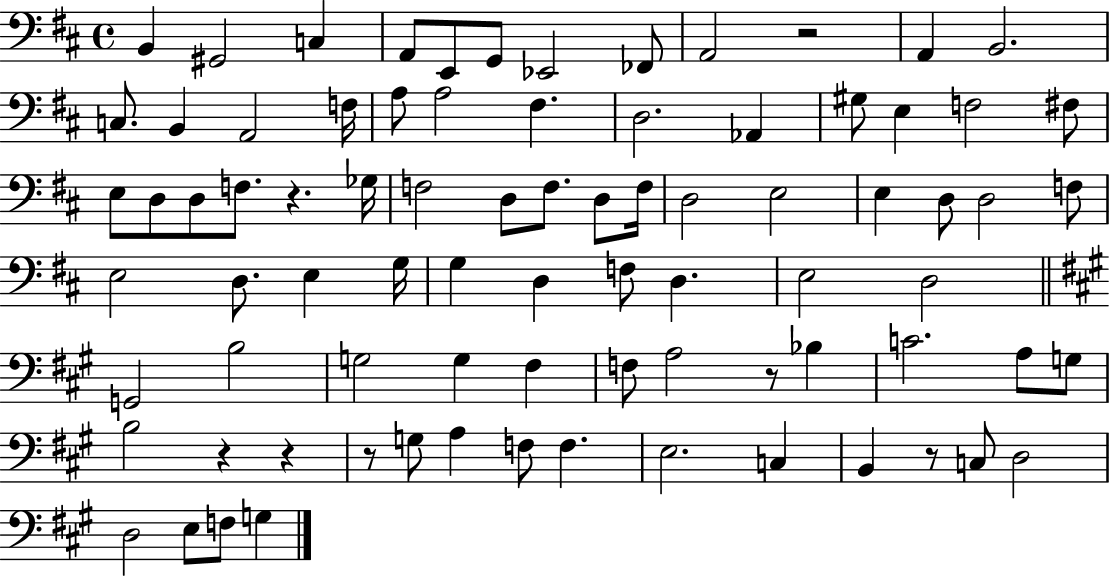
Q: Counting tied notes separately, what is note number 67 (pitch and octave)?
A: E3